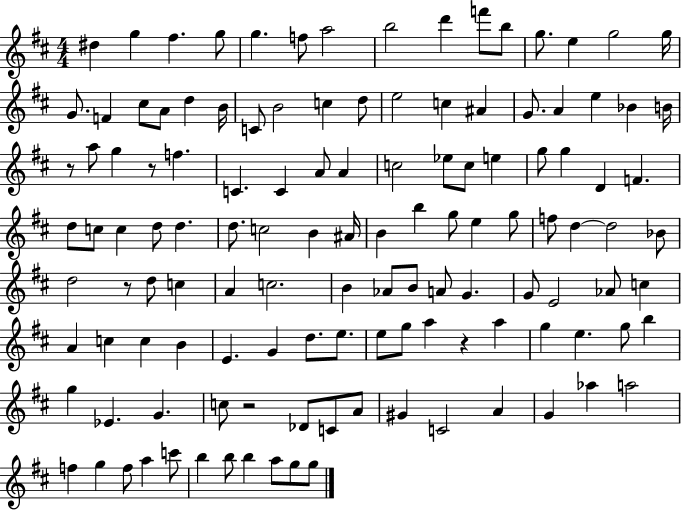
X:1
T:
M:4/4
L:1/8
K:D
^d2 g2 f3 g | g3 =f a4 | b4 d'2 =f' b | g3/2 e2 g4 g/2 |
G3/2 =F2 c A d2 B/2 | =C B4 =c2 d | e4 =c2 ^A2 | G3/2 A2 e2 _B2 =B/2 |
z a g2 z =f3 | =C3 =C2 A A2 | =c4 _e =c =e2 | g g2 D2 =F3 |
d =c =c2 d d3 | d3/2 =c4 B2 ^A/2 | B2 b2 g e2 g | =f d2- d4 _B |
d4 z d =c2 | A2 =c6 | B2 _A B =A G3 | G E4 _A =c2 |
A2 =c2 =c2 B2 | E3 G2 d3/2 e3/2 | e g a2 z2 a2 | g2 e3 g b2 |
g2 _E3 G3 | =c z4 _D =C A | ^G2 =C4 A2 | G2 _a2 =a4 |
=f2 g2 =f a2 =c' | b2 b b2 a g g |]